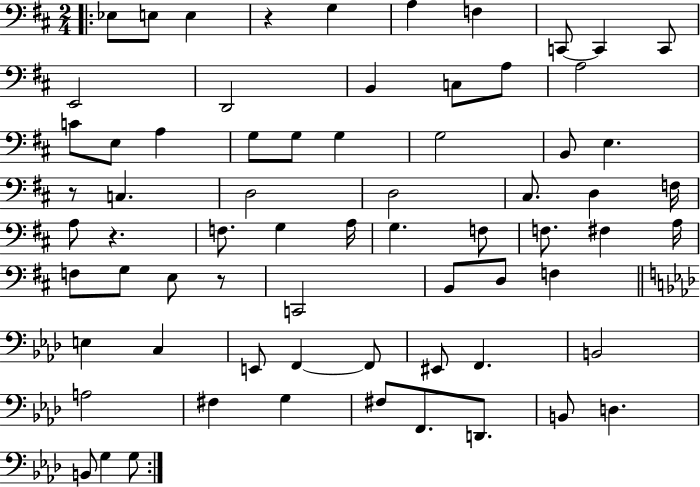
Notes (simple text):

Eb3/e E3/e E3/q R/q G3/q A3/q F3/q C2/e C2/q C2/e E2/h D2/h B2/q C3/e A3/e A3/h C4/e E3/e A3/q G3/e G3/e G3/q G3/h B2/e E3/q. R/e C3/q. D3/h D3/h C#3/e. D3/q F3/s A3/e R/q. F3/e. G3/q A3/s G3/q. F3/e F3/e. F#3/q A3/s F3/e G3/e E3/e R/e C2/h B2/e D3/e F3/q E3/q C3/q E2/e F2/q F2/e E#2/e F2/q. B2/h A3/h F#3/q G3/q F#3/e F2/e. D2/e. B2/e D3/q. B2/e G3/q G3/e